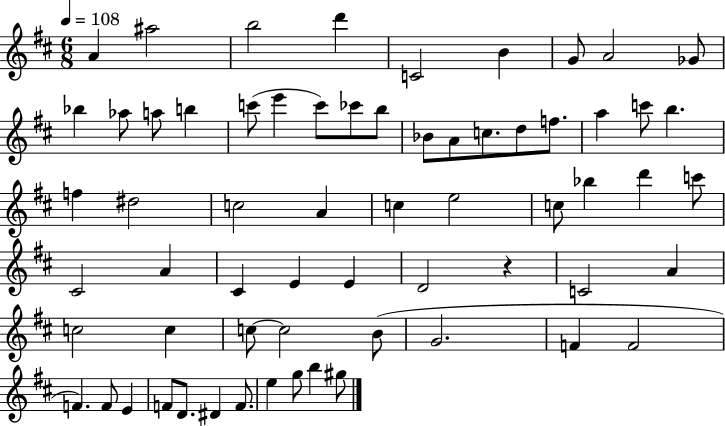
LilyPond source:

{
  \clef treble
  \numericTimeSignature
  \time 6/8
  \key d \major
  \tempo 4 = 108
  a'4 ais''2 | b''2 d'''4 | c'2 b'4 | g'8 a'2 ges'8 | \break bes''4 aes''8 a''8 b''4 | c'''8( e'''4 c'''8) ces'''8 b''8 | bes'8 a'8 c''8. d''8 f''8. | a''4 c'''8 b''4. | \break f''4 dis''2 | c''2 a'4 | c''4 e''2 | c''8 bes''4 d'''4 c'''8 | \break cis'2 a'4 | cis'4 e'4 e'4 | d'2 r4 | c'2 a'4 | \break c''2 c''4 | c''8~ c''2 b'8( | g'2. | f'4 f'2 | \break f'4.) f'8 e'4 | f'8 d'8. dis'4 f'8. | e''4 g''8 b''4 gis''8 | \bar "|."
}